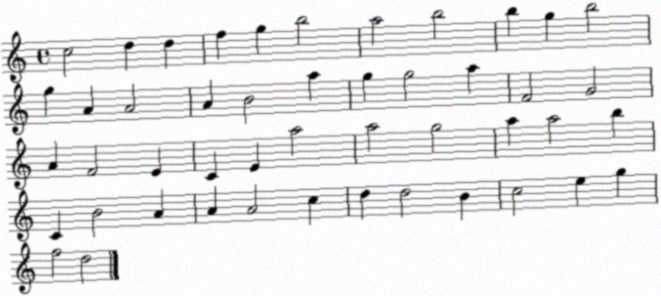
X:1
T:
M:C
L:1/8
K:C
c4 d2 d2 | f2 g2 b4 | a4 b4 | b2 g2 b4 |
g2 A2 A4 | A2 B4 a2 | g2 g4 a2 | F4 G4 |
A2 F4 E2 | C2 E2 a4 | a4 g4 | a2 a4 b2 |
C2 B4 A2 | A2 A4 c2 | d2 d4 B2 | c4 e2 g2 |
f4 d4 |]